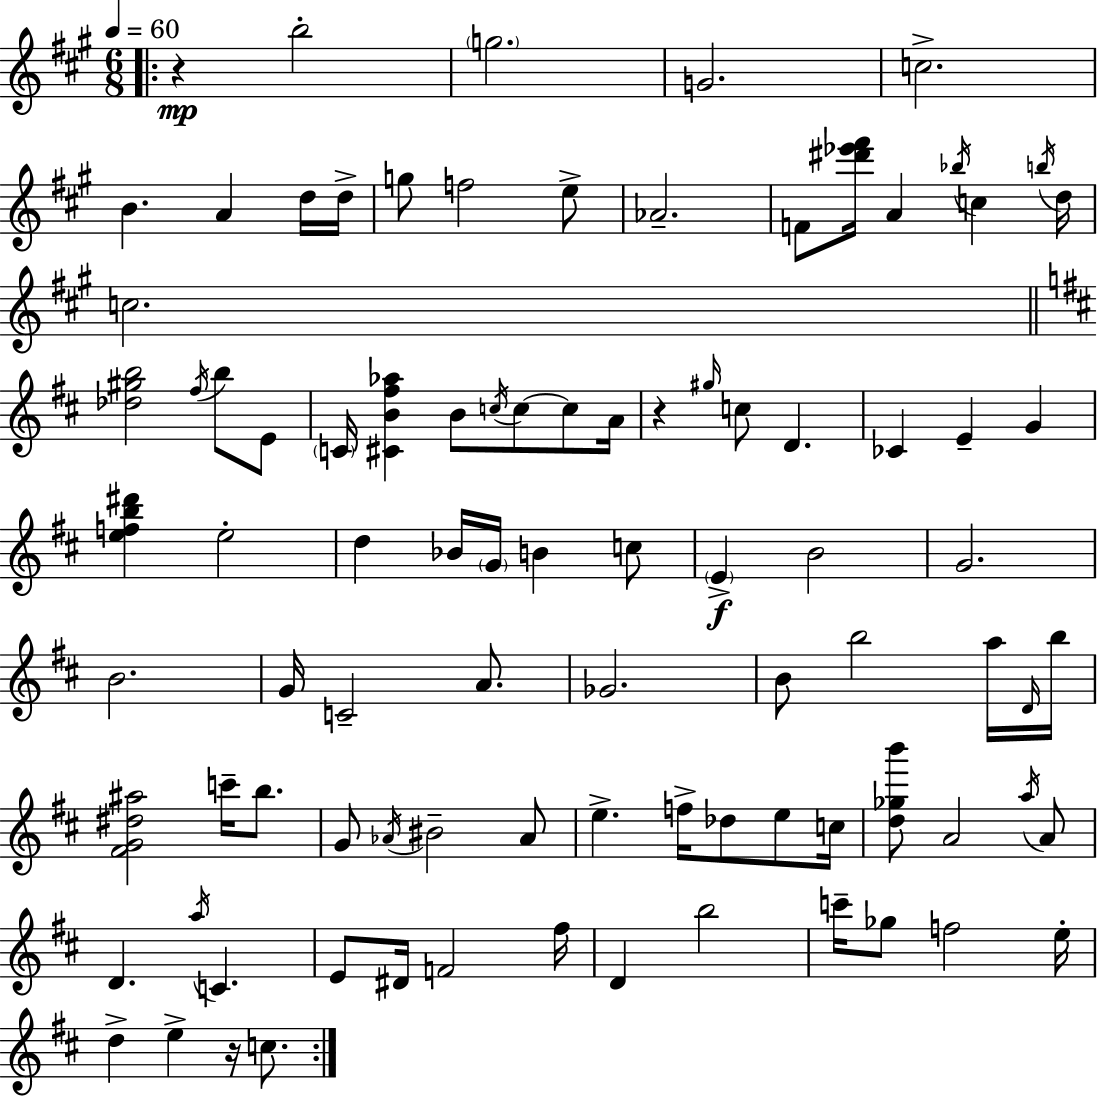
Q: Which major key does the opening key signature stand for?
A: A major